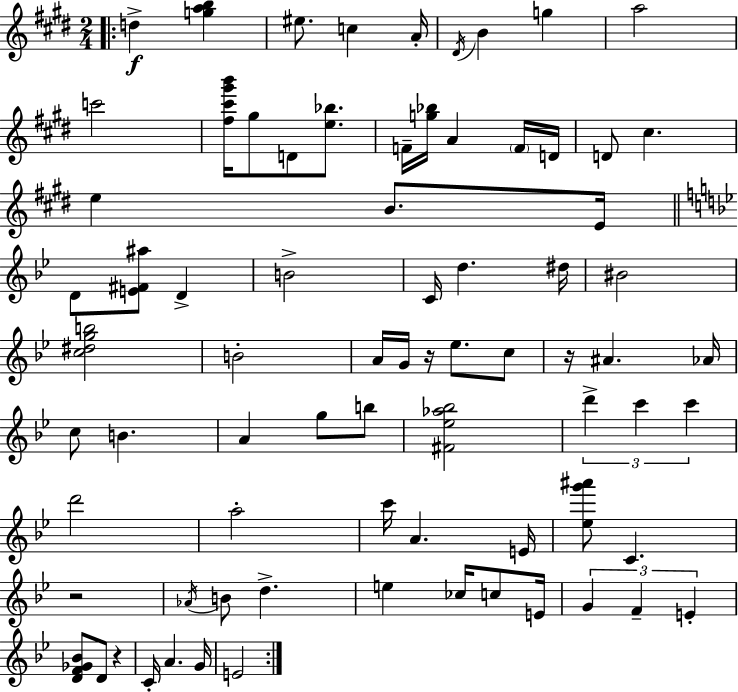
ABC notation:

X:1
T:
M:2/4
L:1/8
K:E
|: !f!!accent!=d2 [=gab]2 | ^e3/2 =c2 .A/2 | {/D/2} B2 =g2 | a4 |
=c'4 | [fc'g'b']/2 g =D [e_b]3/2 | !tenuto!=F/2 [=g_b]/2 A2 =F/2 =D/2 | =D c3 |
e2 B3/2 E/2 ||
K:Gm
D [=E^F^a] !accent!D2 | !accent!=B4 | C/2 d3 ^d/2 | ^B4 |
[c^dg=b]4 | .=B4 | A/2 G/2 z/2 e3/2 c | z/2 ^A3 _A/2 |
c =B3 | A2 g =b | [^Fe_ab]4 | (3!accent!d'2 c'2 c'2 |
d'4 | .a4 | c'/2 A3 =E/2 | [eg'^a'] C3 |
z4 | {/_A/2} =B !accent!d3 | =e2 _c/2 =c =E/2 | (3G2 !tenuto!F2 .=E2 |
[DF_GB] D z2 | .C/2 A3 G/2 | =E4 :|